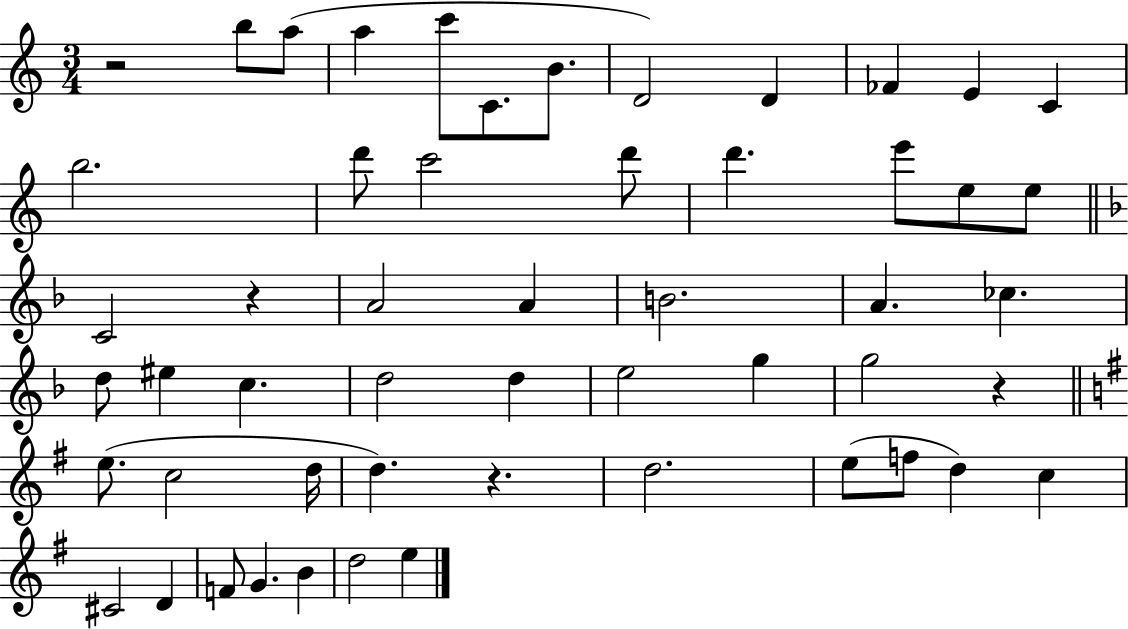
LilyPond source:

{
  \clef treble
  \numericTimeSignature
  \time 3/4
  \key c \major
  r2 b''8 a''8( | a''4 c'''8 c'8. b'8. | d'2) d'4 | fes'4 e'4 c'4 | \break b''2. | d'''8 c'''2 d'''8 | d'''4. e'''8 e''8 e''8 | \bar "||" \break \key d \minor c'2 r4 | a'2 a'4 | b'2. | a'4. ces''4. | \break d''8 eis''4 c''4. | d''2 d''4 | e''2 g''4 | g''2 r4 | \break \bar "||" \break \key g \major e''8.( c''2 d''16 | d''4.) r4. | d''2. | e''8( f''8 d''4) c''4 | \break cis'2 d'4 | f'8 g'4. b'4 | d''2 e''4 | \bar "|."
}